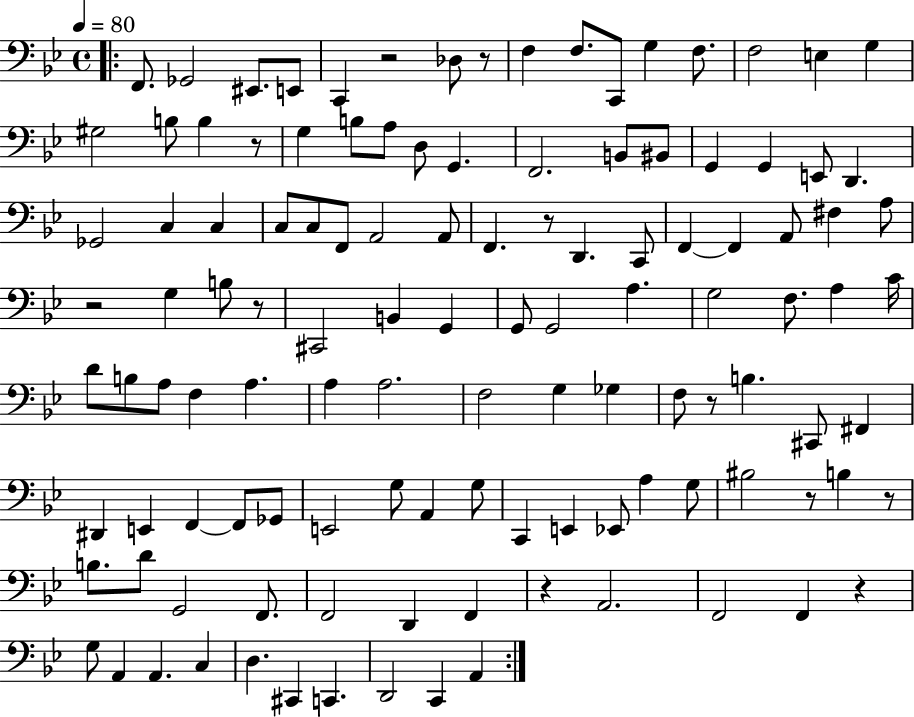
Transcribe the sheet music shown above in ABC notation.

X:1
T:
M:C
L:1/8
Q:1/4=80
K:Bb clef=bass
|: F,,3/2 _G,,4 ^E,,3/2 =E,, | C,,2 z4 _D, z | F,2 F,3/2 C,, G,2 F,3/2 | F,4 =E,2 G,2 |
^G,4 =B, =B,2 z | G,2 =B, A, D, G,,3 | F,,6 =B,, ^B,, | G,,2 G,,2 =E,, D,,3 |
_G,,4 C,2 C,2 | C, C, F,, A,,4 A,, | F,,3 z D,,3 C,, | F,,2- F,,2 A,, ^F,2 A, |
z4 G,2 =B, z | ^C,,4 =B,,2 G,,2 | G,, G,,4 A,3 | G,4 F,3/2 A,2 C/2 |
D =B, A, F,2 A,3 | A,2 A,6 | F,4 G,2 _G,2 | F, z =B,3 ^C,, ^F,,2 |
^D,,2 =E,,2 F,,2- F,, _G,, | =E,,4 G, A,,2 G, | C,,2 =E,,2 _E,, A,2 G, | ^B,4 z =B,2 z |
=B,3/2 D G,,4 F,,3/2 | F,,4 D,,2 F,,2 | z2 A,,6 | F,,4 F,,2 z2 |
G, A,,2 A,,3 C,2 | D,3 ^C,,2 =C,,3 | D,,4 C,,2 A,,2 :|